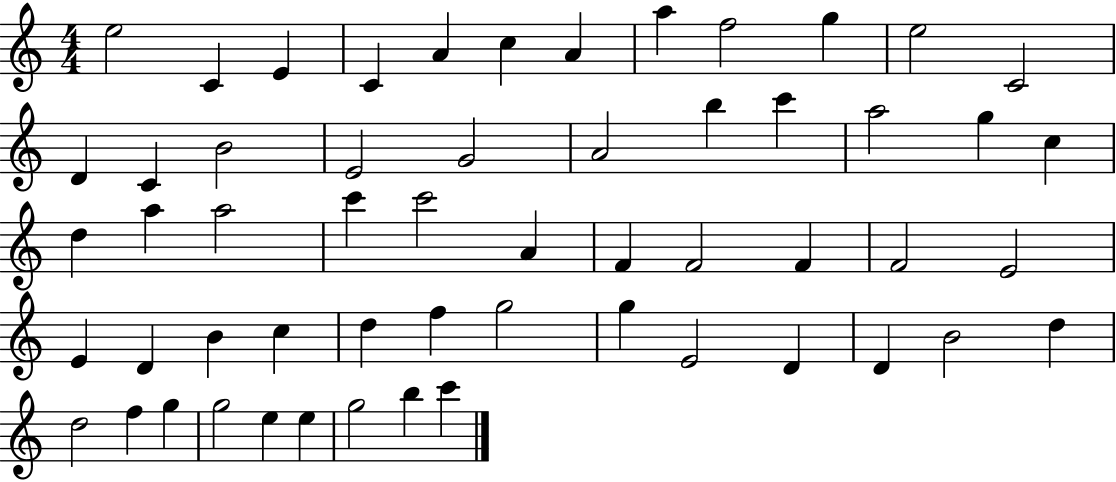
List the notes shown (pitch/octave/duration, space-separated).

E5/h C4/q E4/q C4/q A4/q C5/q A4/q A5/q F5/h G5/q E5/h C4/h D4/q C4/q B4/h E4/h G4/h A4/h B5/q C6/q A5/h G5/q C5/q D5/q A5/q A5/h C6/q C6/h A4/q F4/q F4/h F4/q F4/h E4/h E4/q D4/q B4/q C5/q D5/q F5/q G5/h G5/q E4/h D4/q D4/q B4/h D5/q D5/h F5/q G5/q G5/h E5/q E5/q G5/h B5/q C6/q